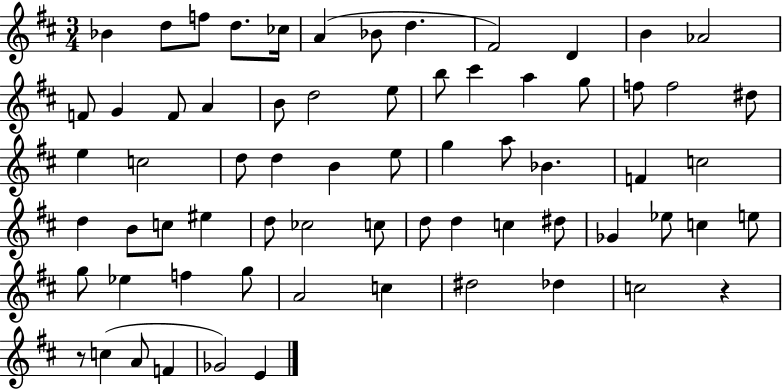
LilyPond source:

{
  \clef treble
  \numericTimeSignature
  \time 3/4
  \key d \major
  bes'4 d''8 f''8 d''8. ces''16 | a'4( bes'8 d''4. | fis'2) d'4 | b'4 aes'2 | \break f'8 g'4 f'8 a'4 | b'8 d''2 e''8 | b''8 cis'''4 a''4 g''8 | f''8 f''2 dis''8 | \break e''4 c''2 | d''8 d''4 b'4 e''8 | g''4 a''8 bes'4. | f'4 c''2 | \break d''4 b'8 c''8 eis''4 | d''8 ces''2 c''8 | d''8 d''4 c''4 dis''8 | ges'4 ees''8 c''4 e''8 | \break g''8 ees''4 f''4 g''8 | a'2 c''4 | dis''2 des''4 | c''2 r4 | \break r8 c''4( a'8 f'4 | ges'2) e'4 | \bar "|."
}